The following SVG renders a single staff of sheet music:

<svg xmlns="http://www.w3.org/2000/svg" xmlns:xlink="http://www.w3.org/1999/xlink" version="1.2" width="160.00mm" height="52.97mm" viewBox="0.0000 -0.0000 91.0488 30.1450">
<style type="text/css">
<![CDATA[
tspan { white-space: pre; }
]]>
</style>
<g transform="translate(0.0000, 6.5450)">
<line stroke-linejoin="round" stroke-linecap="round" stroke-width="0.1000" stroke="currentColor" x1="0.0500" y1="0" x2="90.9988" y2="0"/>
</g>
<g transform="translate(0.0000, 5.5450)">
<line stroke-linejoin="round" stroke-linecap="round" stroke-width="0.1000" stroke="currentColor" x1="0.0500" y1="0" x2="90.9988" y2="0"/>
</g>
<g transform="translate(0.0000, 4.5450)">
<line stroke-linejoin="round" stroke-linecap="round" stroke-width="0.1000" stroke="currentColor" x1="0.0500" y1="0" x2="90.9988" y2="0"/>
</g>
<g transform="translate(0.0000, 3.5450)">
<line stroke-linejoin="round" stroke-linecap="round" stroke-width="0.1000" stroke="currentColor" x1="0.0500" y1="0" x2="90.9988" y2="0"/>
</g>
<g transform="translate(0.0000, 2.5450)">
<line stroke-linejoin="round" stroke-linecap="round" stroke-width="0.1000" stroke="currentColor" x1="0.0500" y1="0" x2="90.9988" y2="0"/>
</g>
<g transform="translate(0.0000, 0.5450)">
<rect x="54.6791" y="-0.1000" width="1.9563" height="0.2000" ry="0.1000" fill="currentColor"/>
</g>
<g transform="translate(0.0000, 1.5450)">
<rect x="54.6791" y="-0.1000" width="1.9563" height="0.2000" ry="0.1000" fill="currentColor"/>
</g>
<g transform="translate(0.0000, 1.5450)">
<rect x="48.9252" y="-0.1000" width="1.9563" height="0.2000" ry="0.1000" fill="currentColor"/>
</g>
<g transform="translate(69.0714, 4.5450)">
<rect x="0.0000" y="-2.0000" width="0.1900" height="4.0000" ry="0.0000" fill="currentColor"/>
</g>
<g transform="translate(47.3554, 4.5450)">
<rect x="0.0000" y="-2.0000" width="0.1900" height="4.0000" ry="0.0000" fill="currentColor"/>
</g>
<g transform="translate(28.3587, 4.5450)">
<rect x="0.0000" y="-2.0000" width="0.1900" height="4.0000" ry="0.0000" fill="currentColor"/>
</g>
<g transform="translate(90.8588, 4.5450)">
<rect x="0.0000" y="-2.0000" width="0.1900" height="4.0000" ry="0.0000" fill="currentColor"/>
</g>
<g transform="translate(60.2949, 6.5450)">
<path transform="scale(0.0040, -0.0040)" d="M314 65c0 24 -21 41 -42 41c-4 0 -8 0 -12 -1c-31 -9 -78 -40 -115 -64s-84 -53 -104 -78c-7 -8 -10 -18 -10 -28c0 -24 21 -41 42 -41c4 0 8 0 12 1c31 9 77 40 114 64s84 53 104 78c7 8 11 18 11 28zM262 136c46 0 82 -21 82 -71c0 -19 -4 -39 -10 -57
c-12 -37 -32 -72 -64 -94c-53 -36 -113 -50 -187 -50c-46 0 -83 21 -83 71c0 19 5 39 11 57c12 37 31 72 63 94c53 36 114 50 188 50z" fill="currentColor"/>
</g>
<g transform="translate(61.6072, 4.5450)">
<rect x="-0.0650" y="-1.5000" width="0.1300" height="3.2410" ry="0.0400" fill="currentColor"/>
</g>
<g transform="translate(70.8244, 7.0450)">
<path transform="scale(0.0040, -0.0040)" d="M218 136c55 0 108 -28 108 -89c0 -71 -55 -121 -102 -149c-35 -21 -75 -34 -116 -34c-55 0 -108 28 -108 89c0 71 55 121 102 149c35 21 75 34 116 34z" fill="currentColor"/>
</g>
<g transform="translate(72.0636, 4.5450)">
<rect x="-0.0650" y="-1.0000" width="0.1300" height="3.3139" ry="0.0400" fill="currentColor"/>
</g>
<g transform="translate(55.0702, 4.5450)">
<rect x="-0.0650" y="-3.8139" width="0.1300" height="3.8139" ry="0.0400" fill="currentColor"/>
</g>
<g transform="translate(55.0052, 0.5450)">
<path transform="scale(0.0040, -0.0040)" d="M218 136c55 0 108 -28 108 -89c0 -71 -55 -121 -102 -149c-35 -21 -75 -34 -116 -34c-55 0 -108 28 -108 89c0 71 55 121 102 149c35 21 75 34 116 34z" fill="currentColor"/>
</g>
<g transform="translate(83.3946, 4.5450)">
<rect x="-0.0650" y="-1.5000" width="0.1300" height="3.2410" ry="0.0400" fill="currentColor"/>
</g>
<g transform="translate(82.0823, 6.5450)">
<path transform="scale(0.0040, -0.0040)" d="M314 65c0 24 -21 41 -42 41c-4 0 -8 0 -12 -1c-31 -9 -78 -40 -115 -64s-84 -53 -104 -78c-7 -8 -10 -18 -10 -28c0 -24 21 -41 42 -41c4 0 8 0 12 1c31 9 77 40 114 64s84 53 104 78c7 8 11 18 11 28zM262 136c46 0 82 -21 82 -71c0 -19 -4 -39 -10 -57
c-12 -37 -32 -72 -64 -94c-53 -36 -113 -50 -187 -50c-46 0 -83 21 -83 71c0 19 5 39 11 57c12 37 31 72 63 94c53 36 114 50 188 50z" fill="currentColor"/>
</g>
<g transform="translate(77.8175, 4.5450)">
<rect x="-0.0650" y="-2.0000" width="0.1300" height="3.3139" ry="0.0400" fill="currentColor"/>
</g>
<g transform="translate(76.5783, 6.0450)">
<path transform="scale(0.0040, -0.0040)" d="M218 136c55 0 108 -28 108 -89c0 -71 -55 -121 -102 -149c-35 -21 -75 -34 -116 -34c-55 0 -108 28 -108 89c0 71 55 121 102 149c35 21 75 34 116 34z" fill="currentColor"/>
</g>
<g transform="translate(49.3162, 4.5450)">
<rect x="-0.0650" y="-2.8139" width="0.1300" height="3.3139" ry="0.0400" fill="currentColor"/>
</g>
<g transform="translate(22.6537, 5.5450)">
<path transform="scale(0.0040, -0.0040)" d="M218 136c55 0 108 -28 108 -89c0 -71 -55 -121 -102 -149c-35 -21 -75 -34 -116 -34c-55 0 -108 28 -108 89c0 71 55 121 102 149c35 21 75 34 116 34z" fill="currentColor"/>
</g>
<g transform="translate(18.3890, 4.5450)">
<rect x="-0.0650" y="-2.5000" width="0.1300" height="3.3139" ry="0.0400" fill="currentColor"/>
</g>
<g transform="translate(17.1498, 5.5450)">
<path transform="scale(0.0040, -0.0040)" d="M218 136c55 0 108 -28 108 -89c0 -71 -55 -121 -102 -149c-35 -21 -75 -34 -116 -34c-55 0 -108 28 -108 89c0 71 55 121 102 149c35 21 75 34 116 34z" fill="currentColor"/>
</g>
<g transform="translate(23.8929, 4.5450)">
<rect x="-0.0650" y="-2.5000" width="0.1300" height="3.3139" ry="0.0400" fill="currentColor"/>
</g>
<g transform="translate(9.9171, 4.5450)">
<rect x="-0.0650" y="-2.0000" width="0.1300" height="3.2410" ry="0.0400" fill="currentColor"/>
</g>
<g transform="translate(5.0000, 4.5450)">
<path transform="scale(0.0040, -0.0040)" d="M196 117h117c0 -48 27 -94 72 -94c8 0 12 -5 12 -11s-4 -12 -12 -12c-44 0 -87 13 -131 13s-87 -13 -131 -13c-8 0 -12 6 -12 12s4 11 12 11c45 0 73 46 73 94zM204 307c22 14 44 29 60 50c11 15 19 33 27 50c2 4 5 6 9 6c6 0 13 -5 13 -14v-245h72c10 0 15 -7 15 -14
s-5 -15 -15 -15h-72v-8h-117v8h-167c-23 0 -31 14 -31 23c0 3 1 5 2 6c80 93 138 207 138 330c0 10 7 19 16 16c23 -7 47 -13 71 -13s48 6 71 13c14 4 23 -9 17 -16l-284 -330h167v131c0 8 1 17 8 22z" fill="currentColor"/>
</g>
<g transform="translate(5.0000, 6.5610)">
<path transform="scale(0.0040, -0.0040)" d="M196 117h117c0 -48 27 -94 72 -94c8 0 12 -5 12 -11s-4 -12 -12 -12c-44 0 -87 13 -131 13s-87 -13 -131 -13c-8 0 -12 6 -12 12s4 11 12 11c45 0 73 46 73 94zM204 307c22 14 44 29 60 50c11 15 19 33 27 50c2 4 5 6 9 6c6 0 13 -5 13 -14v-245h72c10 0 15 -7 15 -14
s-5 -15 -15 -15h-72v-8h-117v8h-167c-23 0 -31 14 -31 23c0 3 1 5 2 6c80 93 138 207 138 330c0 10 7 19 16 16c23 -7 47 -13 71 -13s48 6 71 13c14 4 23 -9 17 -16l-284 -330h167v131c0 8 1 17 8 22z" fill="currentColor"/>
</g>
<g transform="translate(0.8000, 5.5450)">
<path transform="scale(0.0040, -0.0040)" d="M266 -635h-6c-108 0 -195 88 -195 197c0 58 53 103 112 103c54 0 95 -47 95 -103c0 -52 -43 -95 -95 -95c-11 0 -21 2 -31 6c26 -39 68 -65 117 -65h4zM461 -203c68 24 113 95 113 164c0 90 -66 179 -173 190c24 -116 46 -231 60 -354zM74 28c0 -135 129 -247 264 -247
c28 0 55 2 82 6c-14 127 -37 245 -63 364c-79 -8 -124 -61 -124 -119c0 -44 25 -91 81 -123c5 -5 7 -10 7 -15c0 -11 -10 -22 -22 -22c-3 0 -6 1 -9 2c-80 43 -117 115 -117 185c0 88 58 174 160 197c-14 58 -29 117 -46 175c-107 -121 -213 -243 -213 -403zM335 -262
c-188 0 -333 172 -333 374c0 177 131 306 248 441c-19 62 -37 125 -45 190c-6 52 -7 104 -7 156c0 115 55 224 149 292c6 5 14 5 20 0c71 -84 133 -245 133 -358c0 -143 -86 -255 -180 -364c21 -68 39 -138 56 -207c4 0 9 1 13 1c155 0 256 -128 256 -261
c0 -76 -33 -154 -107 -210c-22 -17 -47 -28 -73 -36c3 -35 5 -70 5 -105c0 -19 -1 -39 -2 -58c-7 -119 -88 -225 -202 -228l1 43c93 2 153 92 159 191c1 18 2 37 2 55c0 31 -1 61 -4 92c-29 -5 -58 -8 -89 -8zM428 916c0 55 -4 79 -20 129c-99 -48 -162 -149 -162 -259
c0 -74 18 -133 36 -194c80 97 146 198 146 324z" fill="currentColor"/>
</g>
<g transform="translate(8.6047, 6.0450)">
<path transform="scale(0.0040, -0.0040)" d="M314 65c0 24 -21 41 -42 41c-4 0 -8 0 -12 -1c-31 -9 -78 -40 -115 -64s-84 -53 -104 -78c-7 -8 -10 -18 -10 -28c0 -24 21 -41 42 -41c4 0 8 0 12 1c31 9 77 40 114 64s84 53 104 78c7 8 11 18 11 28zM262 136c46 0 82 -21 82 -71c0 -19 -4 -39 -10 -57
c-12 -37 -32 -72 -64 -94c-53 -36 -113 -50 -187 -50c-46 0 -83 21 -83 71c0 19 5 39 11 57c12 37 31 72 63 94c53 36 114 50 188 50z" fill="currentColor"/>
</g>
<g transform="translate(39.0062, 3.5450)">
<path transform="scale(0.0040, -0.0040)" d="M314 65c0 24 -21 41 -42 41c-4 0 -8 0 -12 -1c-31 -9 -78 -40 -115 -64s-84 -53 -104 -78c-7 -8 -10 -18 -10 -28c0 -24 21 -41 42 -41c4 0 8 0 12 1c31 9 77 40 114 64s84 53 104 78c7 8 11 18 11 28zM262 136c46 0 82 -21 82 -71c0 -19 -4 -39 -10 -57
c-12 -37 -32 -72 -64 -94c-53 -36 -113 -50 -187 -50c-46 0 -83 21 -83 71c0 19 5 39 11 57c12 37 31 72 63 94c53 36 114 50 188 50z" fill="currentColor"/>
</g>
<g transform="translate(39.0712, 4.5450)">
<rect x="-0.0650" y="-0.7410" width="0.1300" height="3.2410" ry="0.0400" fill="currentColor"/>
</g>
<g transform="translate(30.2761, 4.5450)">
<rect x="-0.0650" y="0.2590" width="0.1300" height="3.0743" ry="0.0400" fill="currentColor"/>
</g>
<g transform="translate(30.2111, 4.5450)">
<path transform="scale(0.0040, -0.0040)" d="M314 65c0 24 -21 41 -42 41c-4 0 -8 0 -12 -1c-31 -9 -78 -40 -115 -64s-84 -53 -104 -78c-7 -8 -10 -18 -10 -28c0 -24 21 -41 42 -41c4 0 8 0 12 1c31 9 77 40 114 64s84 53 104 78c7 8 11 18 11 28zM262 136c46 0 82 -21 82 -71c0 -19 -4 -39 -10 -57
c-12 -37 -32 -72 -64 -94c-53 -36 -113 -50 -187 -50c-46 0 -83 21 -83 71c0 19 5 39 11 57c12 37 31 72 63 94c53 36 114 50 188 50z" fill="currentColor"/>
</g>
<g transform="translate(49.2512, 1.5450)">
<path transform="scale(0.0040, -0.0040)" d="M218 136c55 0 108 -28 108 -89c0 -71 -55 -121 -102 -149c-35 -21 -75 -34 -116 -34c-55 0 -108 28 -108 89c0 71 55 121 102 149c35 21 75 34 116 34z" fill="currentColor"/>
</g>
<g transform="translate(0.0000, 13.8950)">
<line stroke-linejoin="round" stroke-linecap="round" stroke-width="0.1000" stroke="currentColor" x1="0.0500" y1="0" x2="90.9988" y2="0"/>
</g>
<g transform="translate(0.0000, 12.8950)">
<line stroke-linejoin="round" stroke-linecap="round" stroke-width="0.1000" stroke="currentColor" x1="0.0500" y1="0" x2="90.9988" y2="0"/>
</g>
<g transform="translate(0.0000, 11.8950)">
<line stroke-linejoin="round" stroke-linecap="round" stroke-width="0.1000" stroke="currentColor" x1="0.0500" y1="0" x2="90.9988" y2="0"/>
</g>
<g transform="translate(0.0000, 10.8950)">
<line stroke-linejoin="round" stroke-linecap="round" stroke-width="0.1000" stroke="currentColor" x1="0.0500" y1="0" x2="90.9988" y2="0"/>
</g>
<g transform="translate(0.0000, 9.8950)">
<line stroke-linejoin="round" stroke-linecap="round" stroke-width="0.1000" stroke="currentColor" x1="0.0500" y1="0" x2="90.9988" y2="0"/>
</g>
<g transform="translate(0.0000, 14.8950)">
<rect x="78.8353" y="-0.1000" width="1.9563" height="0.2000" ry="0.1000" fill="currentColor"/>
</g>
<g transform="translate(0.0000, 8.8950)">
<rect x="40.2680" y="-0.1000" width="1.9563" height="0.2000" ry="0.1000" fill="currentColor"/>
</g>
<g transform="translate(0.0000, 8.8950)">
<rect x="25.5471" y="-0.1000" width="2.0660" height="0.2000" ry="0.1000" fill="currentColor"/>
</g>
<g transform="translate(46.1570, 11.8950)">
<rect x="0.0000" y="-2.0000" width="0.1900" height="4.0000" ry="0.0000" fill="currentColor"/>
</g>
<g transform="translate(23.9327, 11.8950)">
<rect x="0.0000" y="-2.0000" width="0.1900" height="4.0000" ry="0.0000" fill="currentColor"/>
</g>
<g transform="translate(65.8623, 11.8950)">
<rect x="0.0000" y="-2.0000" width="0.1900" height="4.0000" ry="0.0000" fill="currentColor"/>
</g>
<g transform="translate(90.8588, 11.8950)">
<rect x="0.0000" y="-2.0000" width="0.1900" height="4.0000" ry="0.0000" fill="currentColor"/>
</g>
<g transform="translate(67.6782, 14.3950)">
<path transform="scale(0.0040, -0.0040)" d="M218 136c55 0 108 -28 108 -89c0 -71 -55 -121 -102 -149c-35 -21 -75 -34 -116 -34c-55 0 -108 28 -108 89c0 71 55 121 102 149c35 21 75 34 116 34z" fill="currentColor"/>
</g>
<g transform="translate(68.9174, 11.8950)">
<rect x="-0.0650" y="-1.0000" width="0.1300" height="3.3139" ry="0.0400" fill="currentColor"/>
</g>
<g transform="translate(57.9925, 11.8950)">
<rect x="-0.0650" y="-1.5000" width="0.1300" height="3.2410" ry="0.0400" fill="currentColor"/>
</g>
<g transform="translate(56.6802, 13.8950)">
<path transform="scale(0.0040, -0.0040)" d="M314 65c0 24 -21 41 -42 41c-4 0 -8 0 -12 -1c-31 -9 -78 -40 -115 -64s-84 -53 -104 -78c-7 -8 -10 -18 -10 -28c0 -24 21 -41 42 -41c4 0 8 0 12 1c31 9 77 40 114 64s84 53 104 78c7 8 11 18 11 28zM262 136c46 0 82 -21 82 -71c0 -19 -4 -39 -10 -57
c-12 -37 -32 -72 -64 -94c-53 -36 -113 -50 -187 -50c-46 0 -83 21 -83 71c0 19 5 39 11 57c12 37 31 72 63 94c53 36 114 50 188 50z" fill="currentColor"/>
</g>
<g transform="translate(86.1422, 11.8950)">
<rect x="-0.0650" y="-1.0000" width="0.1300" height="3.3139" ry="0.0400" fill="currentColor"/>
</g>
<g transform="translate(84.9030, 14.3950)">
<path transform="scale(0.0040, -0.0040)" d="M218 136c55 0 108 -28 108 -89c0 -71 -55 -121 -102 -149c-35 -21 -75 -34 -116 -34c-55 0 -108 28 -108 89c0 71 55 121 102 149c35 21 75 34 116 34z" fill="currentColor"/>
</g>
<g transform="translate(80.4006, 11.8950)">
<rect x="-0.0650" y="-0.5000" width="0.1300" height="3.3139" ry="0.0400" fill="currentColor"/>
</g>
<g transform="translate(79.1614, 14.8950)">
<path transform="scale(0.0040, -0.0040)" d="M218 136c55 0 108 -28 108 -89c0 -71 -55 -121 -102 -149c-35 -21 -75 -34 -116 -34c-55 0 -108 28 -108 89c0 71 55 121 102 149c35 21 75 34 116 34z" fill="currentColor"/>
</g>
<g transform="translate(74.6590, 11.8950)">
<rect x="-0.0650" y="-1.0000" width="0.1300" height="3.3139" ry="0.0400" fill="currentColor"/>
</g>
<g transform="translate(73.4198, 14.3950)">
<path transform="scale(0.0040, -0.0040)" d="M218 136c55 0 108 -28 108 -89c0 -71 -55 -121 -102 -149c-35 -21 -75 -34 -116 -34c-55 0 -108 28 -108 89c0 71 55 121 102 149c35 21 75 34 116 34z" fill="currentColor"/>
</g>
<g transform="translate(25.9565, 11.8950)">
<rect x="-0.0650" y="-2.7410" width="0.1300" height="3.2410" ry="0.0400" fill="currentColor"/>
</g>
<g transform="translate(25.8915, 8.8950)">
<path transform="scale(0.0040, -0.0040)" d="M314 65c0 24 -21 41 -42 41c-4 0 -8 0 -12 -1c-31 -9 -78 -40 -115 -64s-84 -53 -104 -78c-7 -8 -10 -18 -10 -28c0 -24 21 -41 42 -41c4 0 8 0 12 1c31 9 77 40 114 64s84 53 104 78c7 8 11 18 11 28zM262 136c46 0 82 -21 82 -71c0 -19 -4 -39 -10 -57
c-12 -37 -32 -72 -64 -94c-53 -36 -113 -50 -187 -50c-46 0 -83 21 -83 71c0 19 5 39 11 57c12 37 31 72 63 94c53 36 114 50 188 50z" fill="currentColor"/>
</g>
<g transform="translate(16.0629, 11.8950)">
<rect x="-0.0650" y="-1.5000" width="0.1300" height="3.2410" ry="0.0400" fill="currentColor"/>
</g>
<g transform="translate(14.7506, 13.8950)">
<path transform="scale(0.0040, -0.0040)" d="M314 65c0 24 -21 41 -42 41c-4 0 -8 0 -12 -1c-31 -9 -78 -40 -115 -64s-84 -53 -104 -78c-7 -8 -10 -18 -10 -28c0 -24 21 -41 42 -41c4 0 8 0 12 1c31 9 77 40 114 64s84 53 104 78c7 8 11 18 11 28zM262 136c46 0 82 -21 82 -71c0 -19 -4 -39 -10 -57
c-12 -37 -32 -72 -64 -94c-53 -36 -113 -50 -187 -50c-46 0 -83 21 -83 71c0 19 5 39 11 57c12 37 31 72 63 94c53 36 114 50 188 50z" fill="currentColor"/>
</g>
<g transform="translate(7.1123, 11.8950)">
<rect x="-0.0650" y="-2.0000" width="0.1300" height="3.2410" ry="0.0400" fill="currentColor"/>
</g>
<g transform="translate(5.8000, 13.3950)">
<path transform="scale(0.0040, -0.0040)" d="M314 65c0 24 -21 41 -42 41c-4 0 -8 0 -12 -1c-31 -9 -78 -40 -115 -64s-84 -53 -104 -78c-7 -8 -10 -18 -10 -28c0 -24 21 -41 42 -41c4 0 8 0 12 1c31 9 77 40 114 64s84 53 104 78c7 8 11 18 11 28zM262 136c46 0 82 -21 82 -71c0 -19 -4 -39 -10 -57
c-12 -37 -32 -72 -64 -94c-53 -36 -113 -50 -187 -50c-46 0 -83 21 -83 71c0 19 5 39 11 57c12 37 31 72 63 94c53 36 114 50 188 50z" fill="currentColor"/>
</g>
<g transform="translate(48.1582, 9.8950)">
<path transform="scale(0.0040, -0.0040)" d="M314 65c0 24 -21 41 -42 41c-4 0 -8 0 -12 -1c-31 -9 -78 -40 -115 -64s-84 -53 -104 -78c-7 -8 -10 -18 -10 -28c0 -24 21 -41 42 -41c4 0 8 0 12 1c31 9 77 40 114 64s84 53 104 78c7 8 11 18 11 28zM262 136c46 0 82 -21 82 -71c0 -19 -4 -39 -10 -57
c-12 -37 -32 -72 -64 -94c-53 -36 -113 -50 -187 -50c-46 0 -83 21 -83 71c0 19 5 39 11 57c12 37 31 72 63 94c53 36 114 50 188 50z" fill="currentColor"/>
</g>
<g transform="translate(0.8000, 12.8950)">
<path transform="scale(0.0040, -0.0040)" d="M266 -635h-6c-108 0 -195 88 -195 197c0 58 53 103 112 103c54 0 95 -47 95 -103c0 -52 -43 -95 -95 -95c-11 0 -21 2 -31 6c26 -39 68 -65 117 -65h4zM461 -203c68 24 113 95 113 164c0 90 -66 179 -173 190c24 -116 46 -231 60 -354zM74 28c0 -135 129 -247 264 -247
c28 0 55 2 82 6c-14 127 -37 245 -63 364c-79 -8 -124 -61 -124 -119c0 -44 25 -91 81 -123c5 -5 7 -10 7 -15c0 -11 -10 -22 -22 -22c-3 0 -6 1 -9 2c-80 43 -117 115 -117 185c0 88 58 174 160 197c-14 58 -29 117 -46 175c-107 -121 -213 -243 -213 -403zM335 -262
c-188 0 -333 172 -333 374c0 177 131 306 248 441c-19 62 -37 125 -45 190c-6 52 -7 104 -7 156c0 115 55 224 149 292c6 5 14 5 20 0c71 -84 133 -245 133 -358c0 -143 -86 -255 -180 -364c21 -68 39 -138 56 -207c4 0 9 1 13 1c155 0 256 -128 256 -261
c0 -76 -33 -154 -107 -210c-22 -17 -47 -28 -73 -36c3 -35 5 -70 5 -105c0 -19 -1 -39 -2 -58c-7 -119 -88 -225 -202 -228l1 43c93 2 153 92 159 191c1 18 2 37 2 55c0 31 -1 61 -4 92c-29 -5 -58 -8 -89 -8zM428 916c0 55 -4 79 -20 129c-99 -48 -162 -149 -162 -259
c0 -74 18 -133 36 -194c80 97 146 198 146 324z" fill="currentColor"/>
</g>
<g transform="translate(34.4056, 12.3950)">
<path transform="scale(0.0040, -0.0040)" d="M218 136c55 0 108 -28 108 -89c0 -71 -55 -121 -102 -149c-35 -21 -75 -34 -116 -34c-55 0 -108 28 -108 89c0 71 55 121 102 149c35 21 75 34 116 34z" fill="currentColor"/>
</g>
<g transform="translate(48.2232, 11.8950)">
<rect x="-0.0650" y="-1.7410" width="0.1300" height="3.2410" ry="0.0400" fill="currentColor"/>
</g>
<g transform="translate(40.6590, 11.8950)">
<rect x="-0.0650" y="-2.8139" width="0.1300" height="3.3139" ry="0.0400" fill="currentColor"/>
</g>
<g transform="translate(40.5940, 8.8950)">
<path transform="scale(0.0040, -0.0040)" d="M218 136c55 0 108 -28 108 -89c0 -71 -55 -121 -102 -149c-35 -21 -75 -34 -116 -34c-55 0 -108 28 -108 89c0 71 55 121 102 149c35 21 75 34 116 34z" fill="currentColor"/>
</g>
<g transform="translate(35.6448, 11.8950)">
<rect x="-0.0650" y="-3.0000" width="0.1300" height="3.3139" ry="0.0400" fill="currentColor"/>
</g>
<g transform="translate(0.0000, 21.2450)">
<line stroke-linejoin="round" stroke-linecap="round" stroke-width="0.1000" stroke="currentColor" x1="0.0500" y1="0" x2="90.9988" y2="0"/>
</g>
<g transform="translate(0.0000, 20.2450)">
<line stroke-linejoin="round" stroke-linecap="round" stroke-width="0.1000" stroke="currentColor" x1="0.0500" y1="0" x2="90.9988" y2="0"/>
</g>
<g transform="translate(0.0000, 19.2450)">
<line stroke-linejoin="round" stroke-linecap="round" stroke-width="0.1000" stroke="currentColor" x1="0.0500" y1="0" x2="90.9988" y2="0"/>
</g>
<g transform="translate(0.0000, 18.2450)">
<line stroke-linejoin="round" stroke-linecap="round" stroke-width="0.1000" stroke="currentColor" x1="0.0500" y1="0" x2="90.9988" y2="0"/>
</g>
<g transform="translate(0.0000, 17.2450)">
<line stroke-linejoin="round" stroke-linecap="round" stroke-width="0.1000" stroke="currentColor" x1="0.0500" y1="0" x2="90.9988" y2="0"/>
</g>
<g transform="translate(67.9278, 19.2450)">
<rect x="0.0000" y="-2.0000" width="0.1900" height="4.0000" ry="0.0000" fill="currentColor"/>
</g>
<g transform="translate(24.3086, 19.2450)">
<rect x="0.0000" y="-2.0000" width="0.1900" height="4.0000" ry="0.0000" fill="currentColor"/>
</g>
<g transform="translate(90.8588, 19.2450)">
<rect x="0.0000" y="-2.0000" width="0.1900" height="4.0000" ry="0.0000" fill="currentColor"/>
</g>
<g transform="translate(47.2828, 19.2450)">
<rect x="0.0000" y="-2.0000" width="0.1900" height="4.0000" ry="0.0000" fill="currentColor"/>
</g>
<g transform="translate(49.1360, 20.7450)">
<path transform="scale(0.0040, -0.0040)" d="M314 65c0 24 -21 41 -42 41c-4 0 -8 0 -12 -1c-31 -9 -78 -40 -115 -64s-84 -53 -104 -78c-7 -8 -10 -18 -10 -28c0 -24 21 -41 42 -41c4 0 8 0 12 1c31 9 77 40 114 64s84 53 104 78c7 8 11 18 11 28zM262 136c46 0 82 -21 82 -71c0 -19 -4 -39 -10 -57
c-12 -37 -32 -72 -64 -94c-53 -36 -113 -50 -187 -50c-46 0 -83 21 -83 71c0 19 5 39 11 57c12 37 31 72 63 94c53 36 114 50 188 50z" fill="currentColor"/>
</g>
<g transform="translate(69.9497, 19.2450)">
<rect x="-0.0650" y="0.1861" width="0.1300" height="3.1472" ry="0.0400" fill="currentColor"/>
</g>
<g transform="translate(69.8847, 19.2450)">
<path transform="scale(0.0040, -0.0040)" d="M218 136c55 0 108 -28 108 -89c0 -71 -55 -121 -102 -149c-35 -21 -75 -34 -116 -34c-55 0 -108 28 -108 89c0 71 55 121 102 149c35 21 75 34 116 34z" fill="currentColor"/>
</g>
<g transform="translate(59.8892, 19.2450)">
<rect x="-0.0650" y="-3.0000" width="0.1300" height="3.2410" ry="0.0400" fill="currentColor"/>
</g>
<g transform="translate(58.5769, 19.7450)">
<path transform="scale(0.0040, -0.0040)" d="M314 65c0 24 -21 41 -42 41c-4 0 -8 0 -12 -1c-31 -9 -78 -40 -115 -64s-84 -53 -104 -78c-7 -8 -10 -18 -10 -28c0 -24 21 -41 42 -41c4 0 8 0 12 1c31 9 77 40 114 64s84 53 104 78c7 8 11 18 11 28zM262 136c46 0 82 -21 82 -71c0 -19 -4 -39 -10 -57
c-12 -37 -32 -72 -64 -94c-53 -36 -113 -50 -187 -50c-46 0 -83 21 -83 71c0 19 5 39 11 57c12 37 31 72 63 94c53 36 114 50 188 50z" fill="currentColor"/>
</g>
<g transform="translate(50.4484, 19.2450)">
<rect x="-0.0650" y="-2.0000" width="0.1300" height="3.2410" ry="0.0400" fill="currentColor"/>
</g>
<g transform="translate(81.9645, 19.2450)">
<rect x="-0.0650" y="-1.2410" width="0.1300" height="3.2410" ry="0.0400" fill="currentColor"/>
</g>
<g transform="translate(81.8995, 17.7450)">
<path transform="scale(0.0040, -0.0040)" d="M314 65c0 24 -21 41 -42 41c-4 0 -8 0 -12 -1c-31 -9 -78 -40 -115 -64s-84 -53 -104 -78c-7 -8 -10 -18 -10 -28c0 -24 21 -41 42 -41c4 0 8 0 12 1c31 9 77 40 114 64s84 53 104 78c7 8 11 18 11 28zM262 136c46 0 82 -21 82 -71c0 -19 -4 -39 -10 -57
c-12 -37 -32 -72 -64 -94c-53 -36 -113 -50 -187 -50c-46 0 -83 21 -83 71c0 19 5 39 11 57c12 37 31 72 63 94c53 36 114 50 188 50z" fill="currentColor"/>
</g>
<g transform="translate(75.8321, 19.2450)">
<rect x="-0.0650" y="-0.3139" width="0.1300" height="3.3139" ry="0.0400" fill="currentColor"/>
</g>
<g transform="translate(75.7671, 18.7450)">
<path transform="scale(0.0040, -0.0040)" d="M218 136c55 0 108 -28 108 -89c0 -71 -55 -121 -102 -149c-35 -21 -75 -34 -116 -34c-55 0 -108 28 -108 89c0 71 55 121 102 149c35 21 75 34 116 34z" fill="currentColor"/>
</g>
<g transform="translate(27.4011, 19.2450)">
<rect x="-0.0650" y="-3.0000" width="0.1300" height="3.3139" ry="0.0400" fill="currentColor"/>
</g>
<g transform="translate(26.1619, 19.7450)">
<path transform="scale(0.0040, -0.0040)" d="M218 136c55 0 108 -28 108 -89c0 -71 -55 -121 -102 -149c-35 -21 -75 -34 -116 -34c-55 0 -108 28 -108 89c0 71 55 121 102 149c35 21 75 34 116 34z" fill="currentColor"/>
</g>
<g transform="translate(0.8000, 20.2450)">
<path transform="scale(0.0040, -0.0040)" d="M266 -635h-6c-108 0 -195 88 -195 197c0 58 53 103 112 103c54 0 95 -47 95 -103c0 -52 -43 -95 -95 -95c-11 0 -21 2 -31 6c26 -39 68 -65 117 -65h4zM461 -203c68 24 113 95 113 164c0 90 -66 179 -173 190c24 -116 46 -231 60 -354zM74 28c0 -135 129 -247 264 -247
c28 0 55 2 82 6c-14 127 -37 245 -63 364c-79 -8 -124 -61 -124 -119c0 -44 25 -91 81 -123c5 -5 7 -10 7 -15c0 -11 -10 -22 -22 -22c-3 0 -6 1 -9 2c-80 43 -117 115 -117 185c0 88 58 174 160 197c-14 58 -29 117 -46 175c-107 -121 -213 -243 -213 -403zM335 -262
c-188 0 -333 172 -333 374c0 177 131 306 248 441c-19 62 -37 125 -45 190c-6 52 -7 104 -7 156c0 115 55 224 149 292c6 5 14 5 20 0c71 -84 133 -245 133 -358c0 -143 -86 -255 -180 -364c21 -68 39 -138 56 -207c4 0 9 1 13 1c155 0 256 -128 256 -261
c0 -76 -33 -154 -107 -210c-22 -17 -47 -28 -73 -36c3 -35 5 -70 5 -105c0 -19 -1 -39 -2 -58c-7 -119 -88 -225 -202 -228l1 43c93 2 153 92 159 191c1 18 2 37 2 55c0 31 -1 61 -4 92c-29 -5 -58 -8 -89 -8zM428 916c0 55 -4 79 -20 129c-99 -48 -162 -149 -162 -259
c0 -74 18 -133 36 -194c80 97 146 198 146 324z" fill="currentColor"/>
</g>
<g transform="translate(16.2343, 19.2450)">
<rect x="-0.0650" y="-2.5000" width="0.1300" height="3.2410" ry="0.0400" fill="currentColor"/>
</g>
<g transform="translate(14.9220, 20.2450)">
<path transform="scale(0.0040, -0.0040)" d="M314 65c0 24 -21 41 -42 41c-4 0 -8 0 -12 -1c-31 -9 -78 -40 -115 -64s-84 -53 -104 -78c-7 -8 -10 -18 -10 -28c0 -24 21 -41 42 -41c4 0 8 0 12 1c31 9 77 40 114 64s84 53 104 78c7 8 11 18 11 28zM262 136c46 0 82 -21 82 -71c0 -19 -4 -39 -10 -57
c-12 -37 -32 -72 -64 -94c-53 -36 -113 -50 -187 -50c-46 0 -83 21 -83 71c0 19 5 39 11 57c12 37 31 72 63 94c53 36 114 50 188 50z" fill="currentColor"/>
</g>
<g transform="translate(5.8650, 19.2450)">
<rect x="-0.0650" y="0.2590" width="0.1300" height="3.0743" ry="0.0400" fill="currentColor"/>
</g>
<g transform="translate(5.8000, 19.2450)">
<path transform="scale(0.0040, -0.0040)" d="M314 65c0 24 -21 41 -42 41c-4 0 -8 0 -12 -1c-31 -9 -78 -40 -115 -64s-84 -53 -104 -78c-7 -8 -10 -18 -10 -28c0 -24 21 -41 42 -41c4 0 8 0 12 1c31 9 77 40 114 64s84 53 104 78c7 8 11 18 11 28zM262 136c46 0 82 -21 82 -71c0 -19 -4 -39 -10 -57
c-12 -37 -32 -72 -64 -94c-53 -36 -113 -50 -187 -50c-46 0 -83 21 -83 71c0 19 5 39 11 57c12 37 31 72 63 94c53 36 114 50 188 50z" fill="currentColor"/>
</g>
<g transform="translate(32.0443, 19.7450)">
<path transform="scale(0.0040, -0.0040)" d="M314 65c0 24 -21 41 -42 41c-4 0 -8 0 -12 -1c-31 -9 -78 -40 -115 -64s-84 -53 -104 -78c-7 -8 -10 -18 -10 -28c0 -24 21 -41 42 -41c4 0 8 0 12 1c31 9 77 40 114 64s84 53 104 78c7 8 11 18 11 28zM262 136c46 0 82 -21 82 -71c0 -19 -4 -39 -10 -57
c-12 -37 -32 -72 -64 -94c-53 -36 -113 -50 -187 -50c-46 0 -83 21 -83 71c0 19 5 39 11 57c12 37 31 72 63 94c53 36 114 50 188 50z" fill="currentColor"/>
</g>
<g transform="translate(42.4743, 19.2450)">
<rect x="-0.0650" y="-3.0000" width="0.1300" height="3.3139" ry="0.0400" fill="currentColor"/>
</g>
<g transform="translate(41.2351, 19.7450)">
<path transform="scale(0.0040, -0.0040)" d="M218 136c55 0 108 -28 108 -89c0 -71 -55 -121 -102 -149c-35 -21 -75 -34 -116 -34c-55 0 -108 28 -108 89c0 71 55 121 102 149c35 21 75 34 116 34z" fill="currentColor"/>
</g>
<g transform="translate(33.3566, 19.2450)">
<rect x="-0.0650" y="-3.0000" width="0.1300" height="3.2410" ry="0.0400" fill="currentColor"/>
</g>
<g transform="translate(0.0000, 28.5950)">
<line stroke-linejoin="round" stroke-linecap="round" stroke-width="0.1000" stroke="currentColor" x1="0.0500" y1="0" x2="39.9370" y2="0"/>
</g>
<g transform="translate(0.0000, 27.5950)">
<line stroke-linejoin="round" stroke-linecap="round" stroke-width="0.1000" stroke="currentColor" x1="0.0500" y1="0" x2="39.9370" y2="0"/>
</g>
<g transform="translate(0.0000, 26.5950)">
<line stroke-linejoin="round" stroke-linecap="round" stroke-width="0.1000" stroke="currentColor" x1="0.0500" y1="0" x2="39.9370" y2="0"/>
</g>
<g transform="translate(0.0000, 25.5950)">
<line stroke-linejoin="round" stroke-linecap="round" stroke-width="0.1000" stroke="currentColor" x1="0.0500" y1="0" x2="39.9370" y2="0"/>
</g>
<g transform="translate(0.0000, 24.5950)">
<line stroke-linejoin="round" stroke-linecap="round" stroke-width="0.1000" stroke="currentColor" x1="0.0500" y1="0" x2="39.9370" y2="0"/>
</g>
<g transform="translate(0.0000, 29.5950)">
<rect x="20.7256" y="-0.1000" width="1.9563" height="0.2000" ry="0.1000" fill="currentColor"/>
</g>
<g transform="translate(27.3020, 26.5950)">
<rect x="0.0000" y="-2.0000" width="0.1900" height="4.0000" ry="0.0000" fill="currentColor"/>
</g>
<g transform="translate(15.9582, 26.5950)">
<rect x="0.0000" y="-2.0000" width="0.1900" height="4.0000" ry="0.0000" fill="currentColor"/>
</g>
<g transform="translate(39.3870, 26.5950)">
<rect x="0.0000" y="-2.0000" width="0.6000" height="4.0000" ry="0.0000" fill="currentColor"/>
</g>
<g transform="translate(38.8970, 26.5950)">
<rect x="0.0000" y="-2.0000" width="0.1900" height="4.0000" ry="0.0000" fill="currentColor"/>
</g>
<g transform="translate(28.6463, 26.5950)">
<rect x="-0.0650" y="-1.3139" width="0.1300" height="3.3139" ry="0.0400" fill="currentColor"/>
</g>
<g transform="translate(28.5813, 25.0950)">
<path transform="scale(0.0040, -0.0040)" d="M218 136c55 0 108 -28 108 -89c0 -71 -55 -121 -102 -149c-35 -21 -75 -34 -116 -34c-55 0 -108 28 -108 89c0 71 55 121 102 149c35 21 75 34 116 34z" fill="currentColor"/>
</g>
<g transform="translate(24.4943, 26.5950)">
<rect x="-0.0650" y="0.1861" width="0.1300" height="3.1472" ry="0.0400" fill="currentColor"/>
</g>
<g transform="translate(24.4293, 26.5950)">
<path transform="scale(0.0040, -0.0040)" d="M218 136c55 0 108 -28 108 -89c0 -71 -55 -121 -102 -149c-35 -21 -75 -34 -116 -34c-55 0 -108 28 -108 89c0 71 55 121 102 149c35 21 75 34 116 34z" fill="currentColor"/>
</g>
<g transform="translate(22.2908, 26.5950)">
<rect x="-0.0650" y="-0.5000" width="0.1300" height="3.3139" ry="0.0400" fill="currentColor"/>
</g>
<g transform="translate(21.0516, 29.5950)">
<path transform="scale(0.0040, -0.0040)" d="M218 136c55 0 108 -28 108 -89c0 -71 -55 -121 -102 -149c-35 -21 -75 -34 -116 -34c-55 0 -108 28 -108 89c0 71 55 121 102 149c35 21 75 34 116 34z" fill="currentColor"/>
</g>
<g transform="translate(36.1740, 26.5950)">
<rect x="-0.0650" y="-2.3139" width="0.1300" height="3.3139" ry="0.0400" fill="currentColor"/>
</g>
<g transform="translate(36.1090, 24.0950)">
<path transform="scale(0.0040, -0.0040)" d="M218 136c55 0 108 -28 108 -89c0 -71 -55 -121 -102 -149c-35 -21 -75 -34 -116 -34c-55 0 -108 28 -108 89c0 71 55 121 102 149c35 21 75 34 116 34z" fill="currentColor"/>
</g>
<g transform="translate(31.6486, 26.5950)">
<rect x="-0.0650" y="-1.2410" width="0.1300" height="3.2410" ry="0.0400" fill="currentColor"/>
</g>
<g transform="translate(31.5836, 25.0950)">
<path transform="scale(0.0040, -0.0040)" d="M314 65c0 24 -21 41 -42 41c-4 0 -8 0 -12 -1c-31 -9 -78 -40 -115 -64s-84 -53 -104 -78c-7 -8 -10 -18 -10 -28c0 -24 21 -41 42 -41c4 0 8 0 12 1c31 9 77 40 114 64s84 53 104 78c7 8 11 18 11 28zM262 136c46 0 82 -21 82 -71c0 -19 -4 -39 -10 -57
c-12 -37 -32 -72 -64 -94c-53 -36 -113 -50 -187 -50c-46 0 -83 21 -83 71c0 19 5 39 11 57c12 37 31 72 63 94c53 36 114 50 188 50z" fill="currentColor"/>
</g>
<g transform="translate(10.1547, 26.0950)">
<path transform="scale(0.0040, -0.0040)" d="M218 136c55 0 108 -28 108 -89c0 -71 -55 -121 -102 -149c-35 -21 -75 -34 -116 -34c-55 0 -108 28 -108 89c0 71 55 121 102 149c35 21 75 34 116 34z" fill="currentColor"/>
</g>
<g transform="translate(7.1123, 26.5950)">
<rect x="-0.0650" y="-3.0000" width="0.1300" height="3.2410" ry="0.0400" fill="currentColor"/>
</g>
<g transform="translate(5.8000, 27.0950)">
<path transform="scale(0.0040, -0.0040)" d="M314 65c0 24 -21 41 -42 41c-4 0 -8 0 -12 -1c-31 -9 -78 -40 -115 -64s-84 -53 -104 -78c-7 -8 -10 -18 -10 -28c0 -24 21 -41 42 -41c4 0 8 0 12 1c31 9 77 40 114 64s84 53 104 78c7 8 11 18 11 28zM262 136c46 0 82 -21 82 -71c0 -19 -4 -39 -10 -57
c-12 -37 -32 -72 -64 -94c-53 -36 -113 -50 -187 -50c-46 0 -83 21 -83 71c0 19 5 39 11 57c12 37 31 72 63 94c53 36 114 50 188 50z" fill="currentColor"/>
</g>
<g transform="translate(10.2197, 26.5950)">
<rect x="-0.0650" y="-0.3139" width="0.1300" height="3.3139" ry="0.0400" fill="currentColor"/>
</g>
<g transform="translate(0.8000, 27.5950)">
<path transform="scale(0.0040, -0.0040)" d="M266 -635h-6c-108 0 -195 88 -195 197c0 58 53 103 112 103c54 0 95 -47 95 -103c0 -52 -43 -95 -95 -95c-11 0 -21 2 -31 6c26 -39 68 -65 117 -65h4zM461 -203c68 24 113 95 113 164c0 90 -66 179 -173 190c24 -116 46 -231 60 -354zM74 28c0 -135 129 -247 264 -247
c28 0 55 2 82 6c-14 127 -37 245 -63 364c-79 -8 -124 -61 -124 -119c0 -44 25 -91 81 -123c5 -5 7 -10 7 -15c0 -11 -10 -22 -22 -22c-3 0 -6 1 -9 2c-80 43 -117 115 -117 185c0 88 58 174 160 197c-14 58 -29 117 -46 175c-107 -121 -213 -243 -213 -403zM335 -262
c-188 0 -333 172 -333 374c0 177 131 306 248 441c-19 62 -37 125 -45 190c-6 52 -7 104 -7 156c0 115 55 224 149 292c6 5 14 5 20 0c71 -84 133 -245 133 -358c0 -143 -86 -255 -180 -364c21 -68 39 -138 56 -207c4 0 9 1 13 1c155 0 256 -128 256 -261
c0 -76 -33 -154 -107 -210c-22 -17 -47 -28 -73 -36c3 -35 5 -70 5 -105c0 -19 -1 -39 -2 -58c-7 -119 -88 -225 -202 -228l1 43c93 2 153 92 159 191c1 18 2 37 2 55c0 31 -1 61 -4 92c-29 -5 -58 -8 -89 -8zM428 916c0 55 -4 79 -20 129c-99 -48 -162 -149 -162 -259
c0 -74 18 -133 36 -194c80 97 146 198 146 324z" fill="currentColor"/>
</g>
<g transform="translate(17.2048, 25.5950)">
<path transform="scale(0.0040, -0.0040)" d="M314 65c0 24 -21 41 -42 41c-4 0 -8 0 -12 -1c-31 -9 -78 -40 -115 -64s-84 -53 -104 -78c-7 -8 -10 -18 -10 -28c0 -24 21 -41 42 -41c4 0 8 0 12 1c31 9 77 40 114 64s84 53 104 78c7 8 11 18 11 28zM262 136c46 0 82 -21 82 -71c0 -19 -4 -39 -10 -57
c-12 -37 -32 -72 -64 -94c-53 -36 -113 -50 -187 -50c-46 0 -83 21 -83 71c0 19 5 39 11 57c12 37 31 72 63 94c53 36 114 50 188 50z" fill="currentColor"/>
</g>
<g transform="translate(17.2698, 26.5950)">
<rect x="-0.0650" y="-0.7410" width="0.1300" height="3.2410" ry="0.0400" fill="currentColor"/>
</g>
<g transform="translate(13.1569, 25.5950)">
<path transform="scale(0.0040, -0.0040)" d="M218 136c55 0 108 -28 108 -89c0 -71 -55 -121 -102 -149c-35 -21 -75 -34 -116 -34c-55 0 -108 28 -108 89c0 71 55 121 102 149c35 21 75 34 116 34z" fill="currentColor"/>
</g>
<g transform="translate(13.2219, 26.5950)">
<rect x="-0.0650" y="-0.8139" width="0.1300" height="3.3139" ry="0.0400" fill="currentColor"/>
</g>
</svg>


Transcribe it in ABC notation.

X:1
T:
M:4/4
L:1/8
K:C
F4 G2 G2 | B4 d4 | a2 c'2 E4 | D2 F2 E4 |
F4 E4 | a4 A2 a2 | f4 E4 | D2 D2 C2 D2 |
B4 G4 | A2 A4 A2 | F4 A4 | B2 c2 e4 |
A4 c2 d2 | d4 C2 B2 | e2 e4 g2 |]